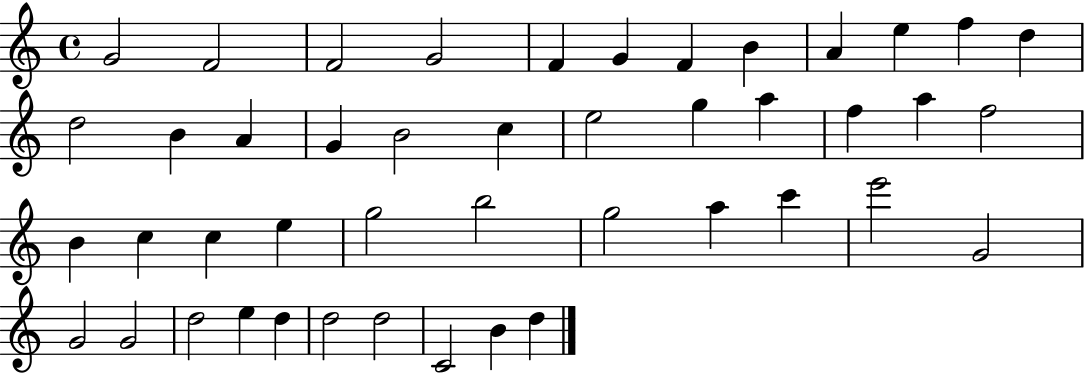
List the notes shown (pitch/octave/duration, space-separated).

G4/h F4/h F4/h G4/h F4/q G4/q F4/q B4/q A4/q E5/q F5/q D5/q D5/h B4/q A4/q G4/q B4/h C5/q E5/h G5/q A5/q F5/q A5/q F5/h B4/q C5/q C5/q E5/q G5/h B5/h G5/h A5/q C6/q E6/h G4/h G4/h G4/h D5/h E5/q D5/q D5/h D5/h C4/h B4/q D5/q